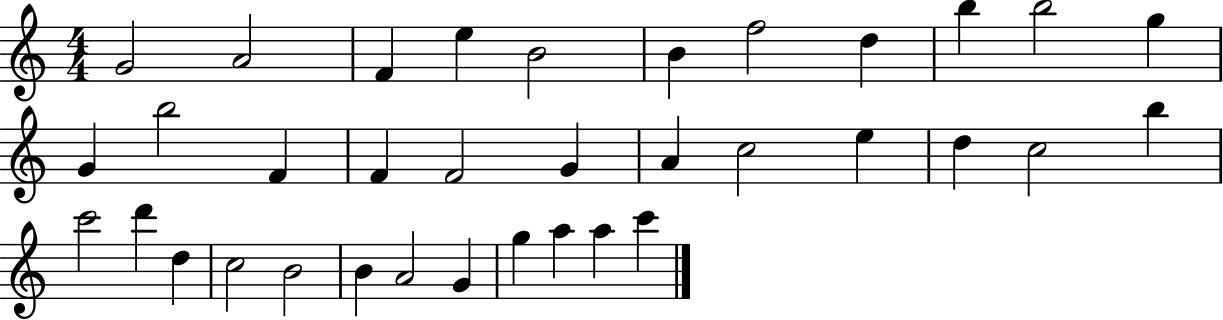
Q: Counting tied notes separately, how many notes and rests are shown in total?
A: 35